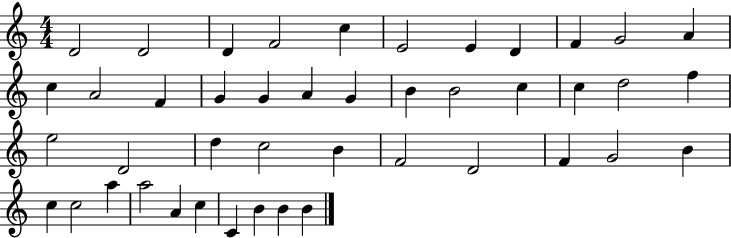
X:1
T:
M:4/4
L:1/8
K:C
D4 D4 | D2 F4 c2 | E4 E2 D2 | F2 G4 A2 |
c2 A4 F2 | G2 G2 A2 G2 | B2 B4 c2 | c2 d4 f2 |
e4 D4 | d2 c4 B2 | F4 D4 | F2 G4 B2 |
c2 c4 a2 | a4 A2 c2 | C2 B2 B2 B2 |]